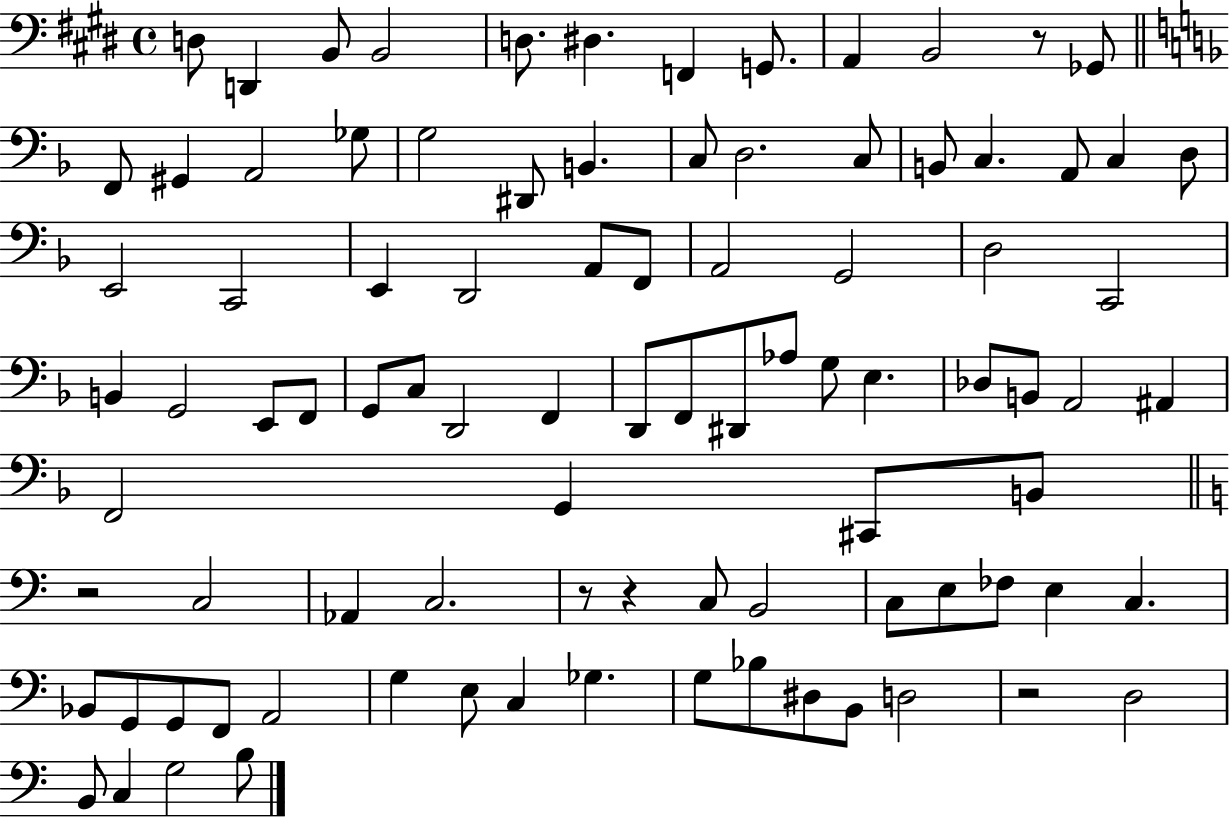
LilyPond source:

{
  \clef bass
  \time 4/4
  \defaultTimeSignature
  \key e \major
  d8 d,4 b,8 b,2 | d8. dis4. f,4 g,8. | a,4 b,2 r8 ges,8 | \bar "||" \break \key d \minor f,8 gis,4 a,2 ges8 | g2 dis,8 b,4. | c8 d2. c8 | b,8 c4. a,8 c4 d8 | \break e,2 c,2 | e,4 d,2 a,8 f,8 | a,2 g,2 | d2 c,2 | \break b,4 g,2 e,8 f,8 | g,8 c8 d,2 f,4 | d,8 f,8 dis,8 aes8 g8 e4. | des8 b,8 a,2 ais,4 | \break f,2 g,4 cis,8 b,8 | \bar "||" \break \key c \major r2 c2 | aes,4 c2. | r8 r4 c8 b,2 | c8 e8 fes8 e4 c4. | \break bes,8 g,8 g,8 f,8 a,2 | g4 e8 c4 ges4. | g8 bes8 dis8 b,8 d2 | r2 d2 | \break b,8 c4 g2 b8 | \bar "|."
}